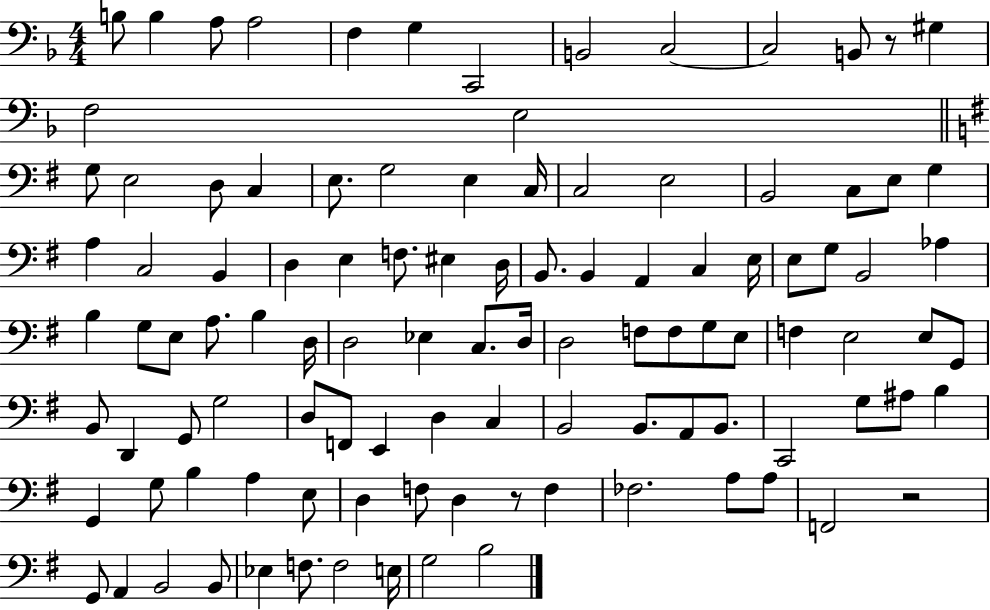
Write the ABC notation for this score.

X:1
T:
M:4/4
L:1/8
K:F clef=bass
=B, =B,2 A, A,4 | F,2 G,2 C,,4 | =B,,4 C,4- | C,4 =B,, z ^G,2 |
F,4 E,4 ||
K:G clef=bass
G, E,4 D, C,2 | E,3/2 G,4 E,2 C,/2 | C,4 E,4 | B,,4 C, E, G,2 |
A,2 C,4 B,,2 | D,2 E,2 =F,3/2 ^E,2 D,/2 | B,,3/2 B,,2 A,,2 C,2 E,/2 | E, G, B,,4 _A,2 |
B,2 G, E, A,3/2 B,2 D,/2 | D,4 _E,2 C,3/2 D,/2 | D,4 =F, =F, G, E, | =F,2 E,4 E, G,, |
B,, D,,2 G,, G,4 | D, =F,, E,,2 D,2 C,2 | B,,4 B,,3/2 A,, B,,3/2 | C,,4 G, ^A, B,2 |
G,,2 G, B,2 A,2 E, | D,2 =F, D,2 z =F,2 | _F,6 A, A, | =F,,4 z4 |
G,, A,,2 B,,4 B,, | _E,2 =F,3/2 =F,4 =E,/2 | G,4 B,4 |]